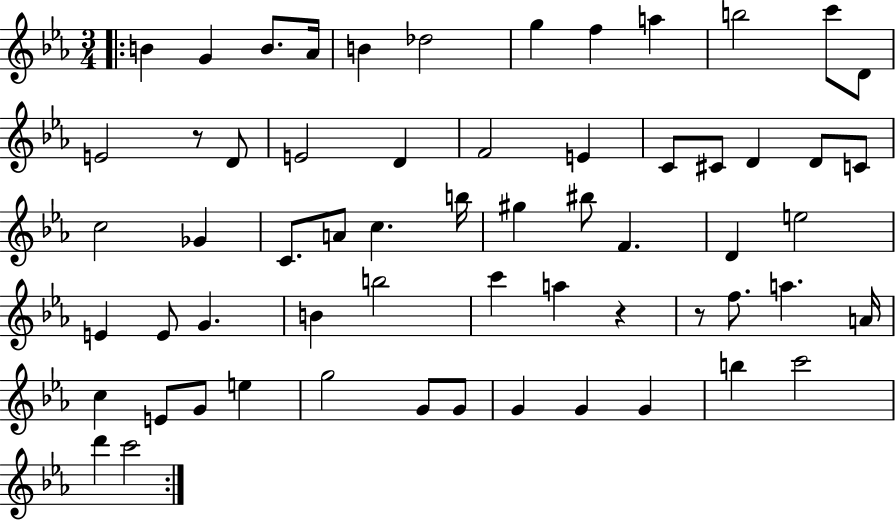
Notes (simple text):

B4/q G4/q B4/e. Ab4/s B4/q Db5/h G5/q F5/q A5/q B5/h C6/e D4/e E4/h R/e D4/e E4/h D4/q F4/h E4/q C4/e C#4/e D4/q D4/e C4/e C5/h Gb4/q C4/e. A4/e C5/q. B5/s G#5/q B#5/e F4/q. D4/q E5/h E4/q E4/e G4/q. B4/q B5/h C6/q A5/q R/q R/e F5/e. A5/q. A4/s C5/q E4/e G4/e E5/q G5/h G4/e G4/e G4/q G4/q G4/q B5/q C6/h D6/q C6/h